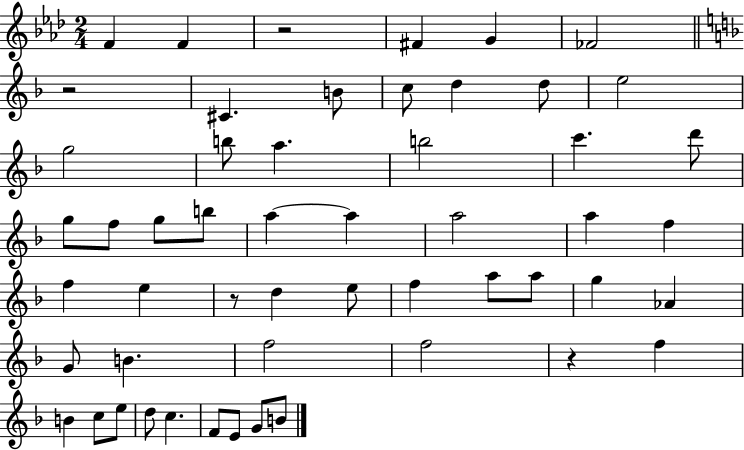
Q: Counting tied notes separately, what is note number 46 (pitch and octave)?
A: F4